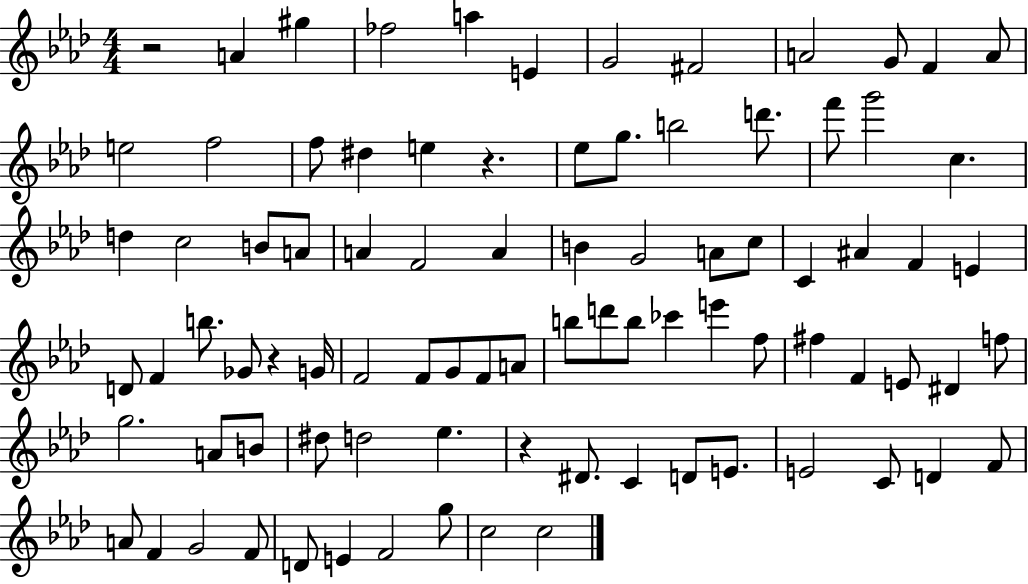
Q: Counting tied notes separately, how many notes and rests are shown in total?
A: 87